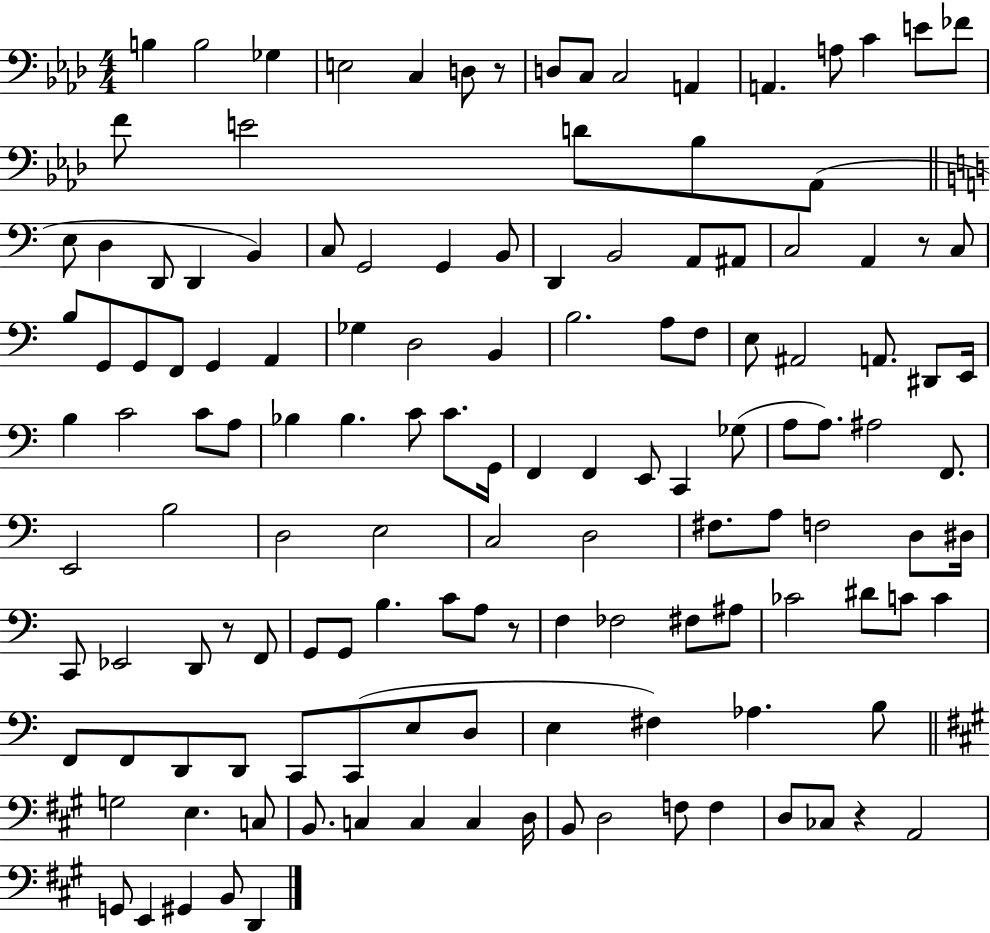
X:1
T:
M:4/4
L:1/8
K:Ab clef=bass
=B,2 =B,4 _G,2 | =E,4 C,2 =D, z | =D, C, C,4 =A,,2 | =A,,3 =A, C2 =E _F |
F =E4 =D B, (A,, ||
K:Am clef=bass
E, D,2 D,, D,,2 B,,2) | C, G,,4 G,,2 B,, | D,,2 B,,4 A,, ^A,, | C,4 A,,2 z C, |
B, G,, G,, F,, G,,2 A,,2 | _G,2 D,4 B,,2 | B,6 A, F, | E, ^A,,4 =A,,3/2 ^D,, E,,/2 |
B,2 C4 C A, | _B,2 _B,3 C C3/2 G,,/2 | F,,2 F,,2 E,, C,,2 (_G, | A, A,3/2) ^A,4 F,,3/2 |
E,,4 B,4 | D,4 E,4 | C,4 D,4 | ^F,3/2 A, =F,4 D, ^D,/2 |
C,, _E,,4 D,, z F,, | G,, G,, B,3 C A, z | F,2 _F,4 ^F, ^A, | _C4 ^D =C =C2 |
F,, F,, D,, D,, C,, (C,, E, D, | E,2 ^F,2) _A,3 B, ||
K:A clef=bass
=G,4 E,3 =C, | B,,3/2 =C,2 =C,2 =C,2 D,/2 | B,, D,4 =F, =F,2 | D, _C, z2 A,,4 |
=G,, E,,2 ^G,,2 B,, D,,2 |]